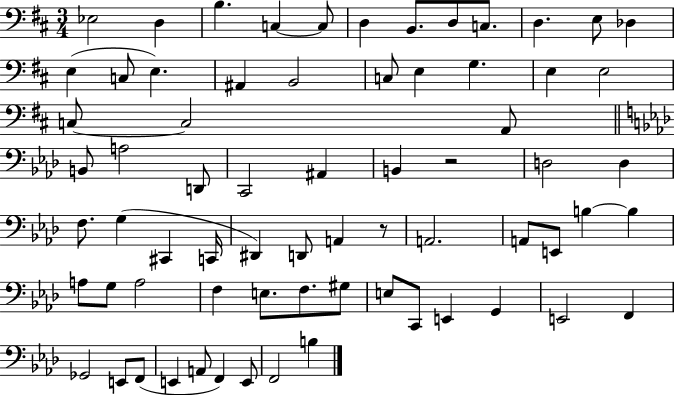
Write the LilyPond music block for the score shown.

{
  \clef bass
  \numericTimeSignature
  \time 3/4
  \key d \major
  ees2 d4 | b4. c4~ c8 | d4 b,8. d8 c8. | d4. e8 des4 | \break e4( c8 e4.) | ais,4 b,2 | c8 e4 g4. | e4 e2 | \break c8~ c2 a,8 | \bar "||" \break \key f \minor b,8 a2 d,8 | c,2 ais,4 | b,4 r2 | d2 d4 | \break f8. g4( cis,4 c,16 | dis,4) d,8 a,4 r8 | a,2. | a,8 e,8 b4~ b4 | \break a8 g8 a2 | f4 e8. f8. gis8 | e8 c,8 e,4 g,4 | e,2 f,4 | \break ges,2 e,8 f,8( | e,4 a,8 f,4) e,8 | f,2 b4 | \bar "|."
}